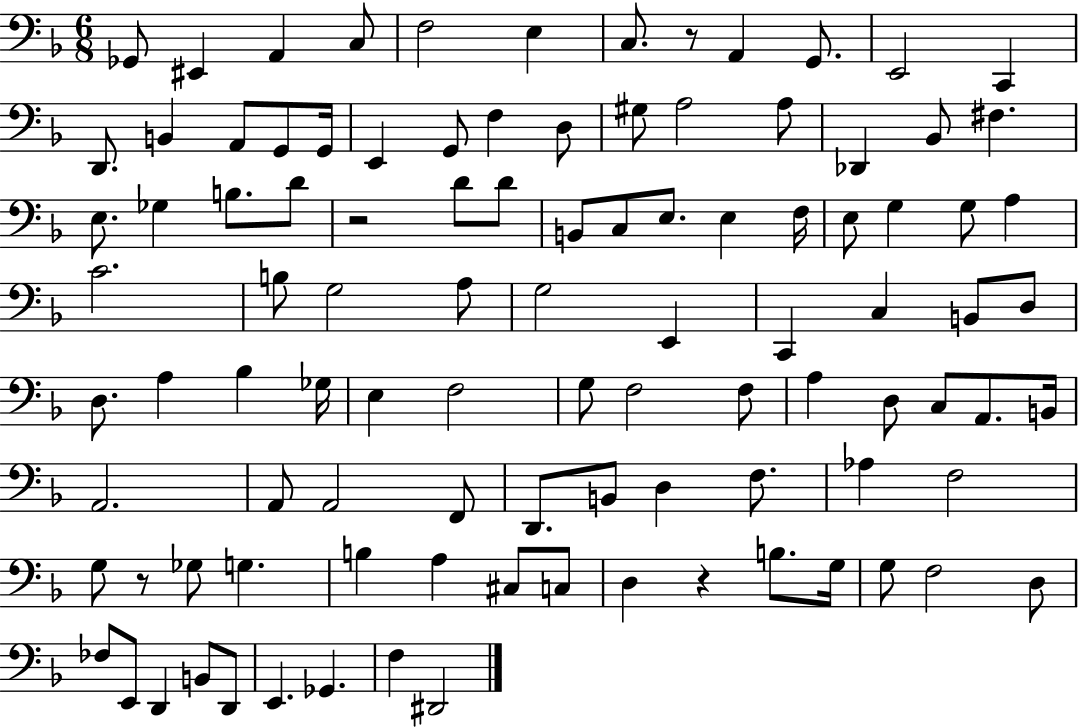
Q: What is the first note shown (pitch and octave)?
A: Gb2